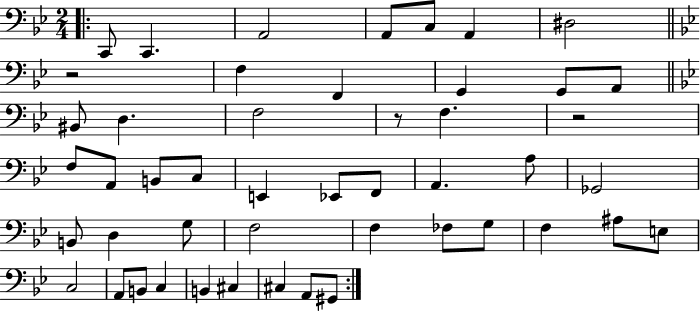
C2/e C2/q. A2/h A2/e C3/e A2/q D#3/h R/h F3/q F2/q G2/q G2/e A2/e B#2/e D3/q. F3/h R/e F3/q. R/h F3/e A2/e B2/e C3/e E2/q Eb2/e F2/e A2/q. A3/e Gb2/h B2/e D3/q G3/e F3/h F3/q Fb3/e G3/e F3/q A#3/e E3/e C3/h A2/e B2/e C3/q B2/q C#3/q C#3/q A2/e G#2/e